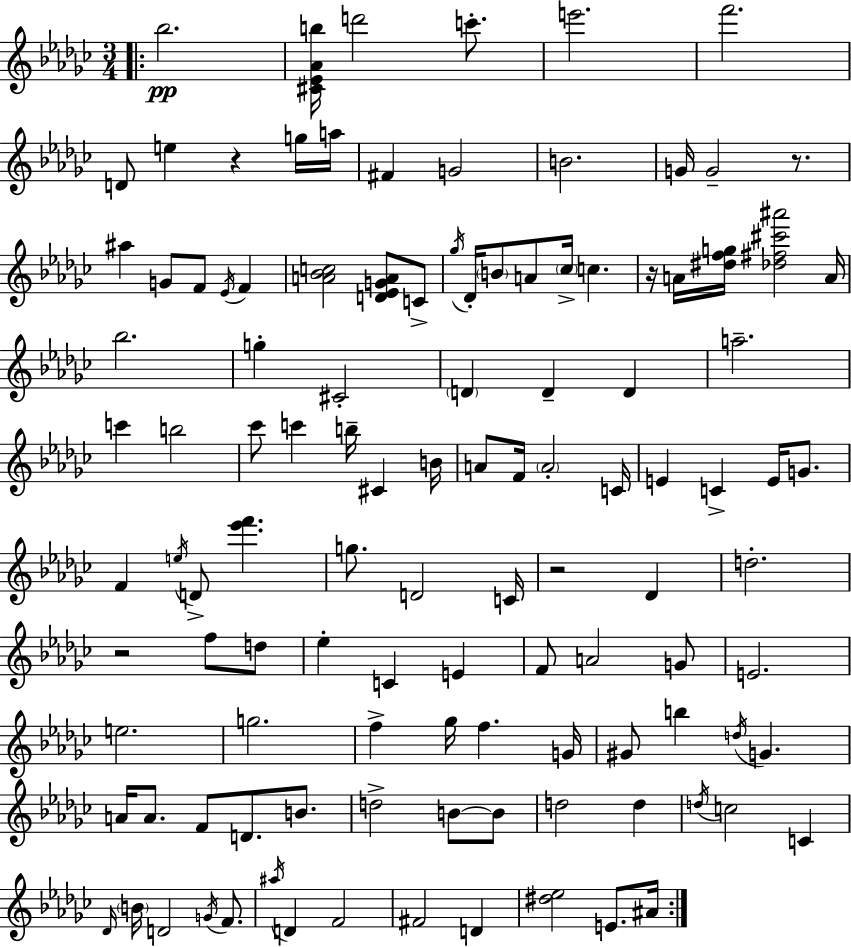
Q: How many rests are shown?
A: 5